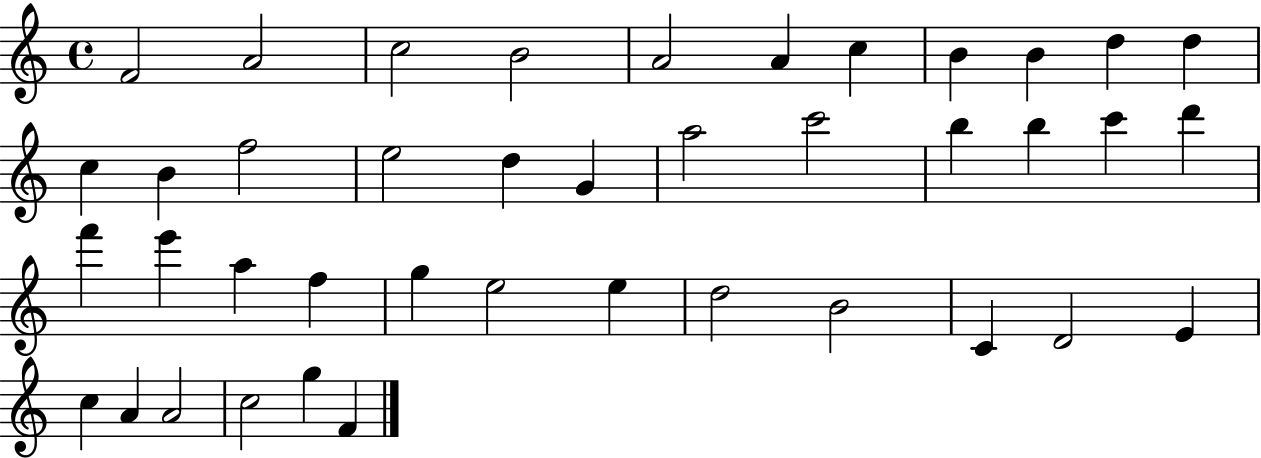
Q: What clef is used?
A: treble